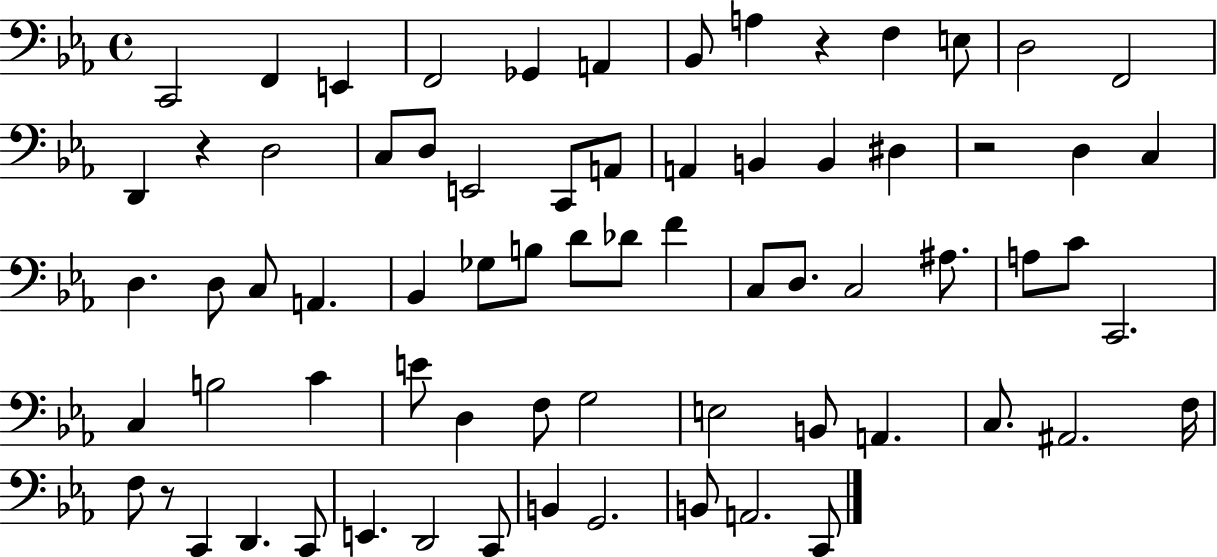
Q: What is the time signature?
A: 4/4